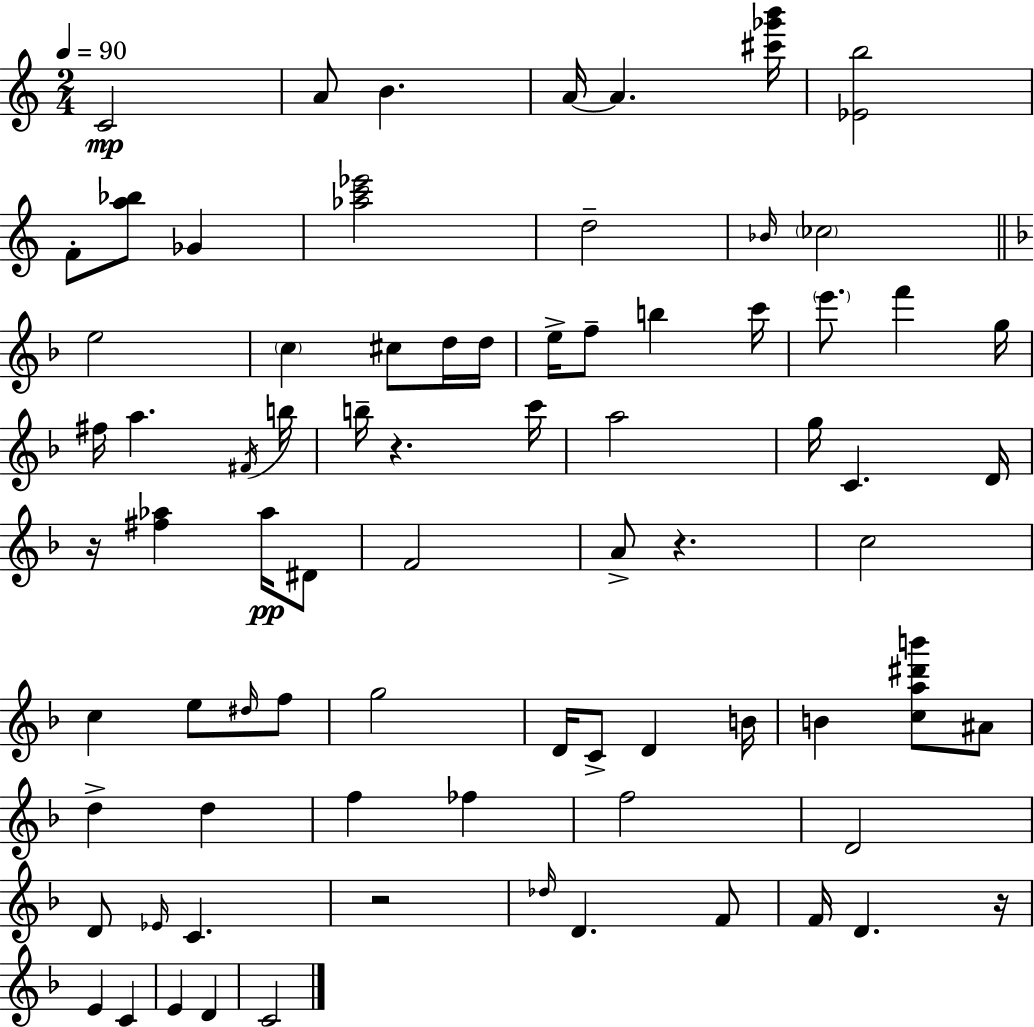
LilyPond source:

{
  \clef treble
  \numericTimeSignature
  \time 2/4
  \key a \minor
  \tempo 4 = 90
  c'2\mp | a'8 b'4. | a'16~ a'4. <cis''' ges''' b'''>16 | <ees' b''>2 | \break f'8-. <a'' bes''>8 ges'4 | <aes'' c''' ees'''>2 | d''2-- | \grace { bes'16 } \parenthesize ces''2 | \break \bar "||" \break \key f \major e''2 | \parenthesize c''4 cis''8 d''16 d''16 | e''16-> f''8-- b''4 c'''16 | \parenthesize e'''8. f'''4 g''16 | \break fis''16 a''4. \acciaccatura { fis'16 } b''16 | b''16-- r4. c'''16 | a''2 | g''16 c'4. d'16 | \break r16 <fis'' aes''>4 aes''16\pp dis'8 | f'2 | a'8-> r4. | c''2 | \break c''4 e''8 \grace { dis''16 } f''8 | g''2 | d'16 c'8-> d'4 b'16 | b'4 <c'' a'' dis''' b'''>8 ais'8 | \break d''4-> d''4 | f''4 fes''4 | f''2 | d'2 | \break d'8 \grace { ees'16 } c'4. | r2 | \grace { des''16 } d'4. f'8 | f'16 d'4. r16 | \break e'4 c'4 | e'4 d'4 | c'2 | \bar "|."
}